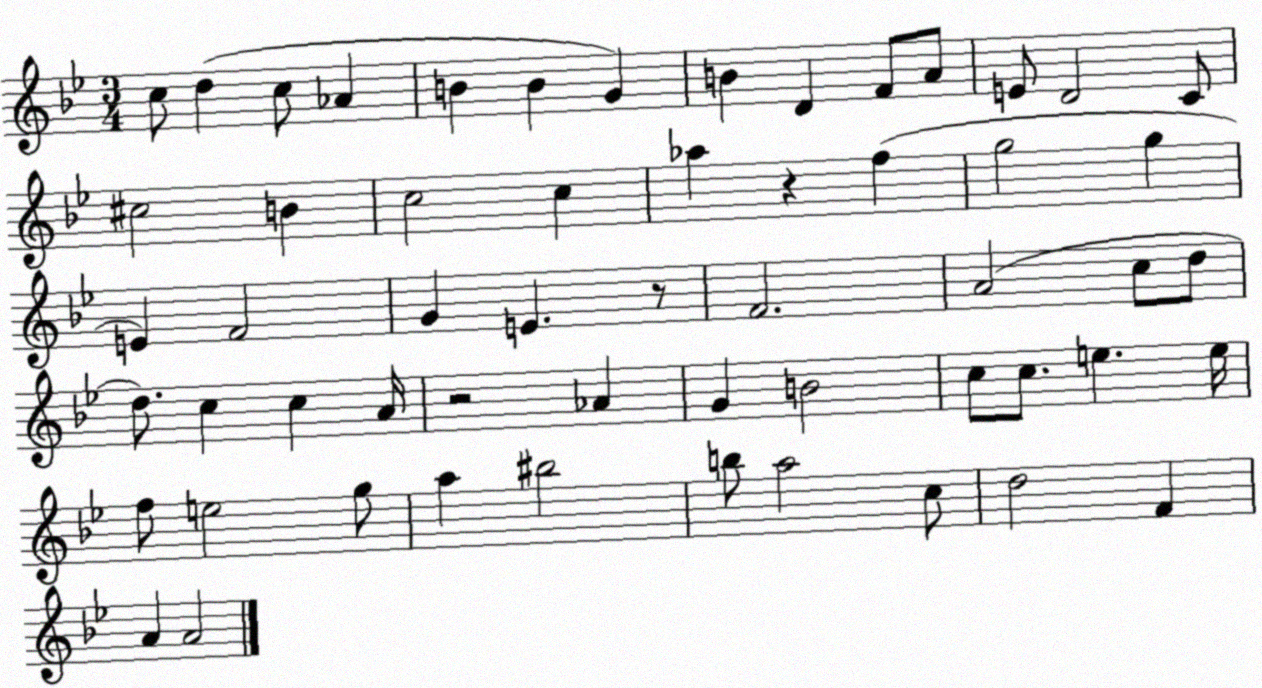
X:1
T:
M:3/4
L:1/8
K:Bb
c (d2 c _A2 | =B2 =B2 G2) | =B2 D2 F A | =E D4 C |
^c4 =B2 | c4 c2 | _a2 z2 (f2 | g4 g2 |
=E2) F4 | G2 =E3 z | F6 | (A4 c d |
d3/2) c2 c2 A/2 | z4 _A2 | G2 =B4 | c c3/2 =e3 =e/2 |
f =e4 g | a2 ^b4 | =b a4 c | d4 F2 |
A2 A4 |]